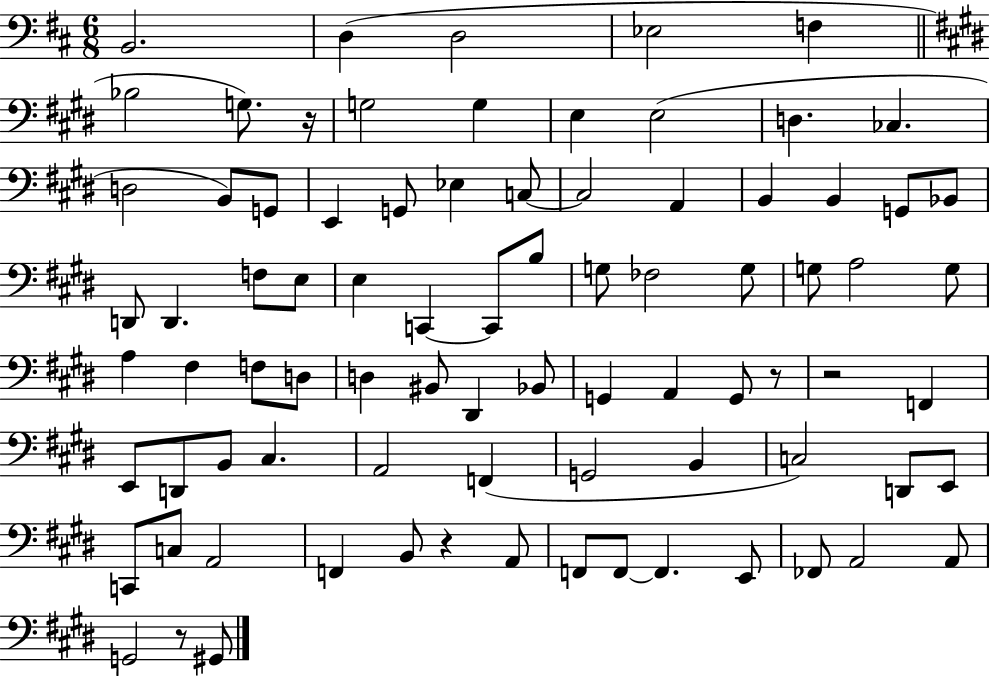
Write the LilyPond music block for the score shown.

{
  \clef bass
  \numericTimeSignature
  \time 6/8
  \key d \major
  b,2. | d4( d2 | ees2 f4 | \bar "||" \break \key e \major bes2 g8.) r16 | g2 g4 | e4 e2( | d4. ces4. | \break d2 b,8) g,8 | e,4 g,8 ees4 c8~ | c2 a,4 | b,4 b,4 g,8 bes,8 | \break d,8 d,4. f8 e8 | e4 c,4~ c,8 b8 | g8 fes2 g8 | g8 a2 g8 | \break a4 fis4 f8 d8 | d4 bis,8 dis,4 bes,8 | g,4 a,4 g,8 r8 | r2 f,4 | \break e,8 d,8 b,8 cis4. | a,2 f,4( | g,2 b,4 | c2) d,8 e,8 | \break c,8 c8 a,2 | f,4 b,8 r4 a,8 | f,8 f,8~ f,4. e,8 | fes,8 a,2 a,8 | \break g,2 r8 gis,8 | \bar "|."
}